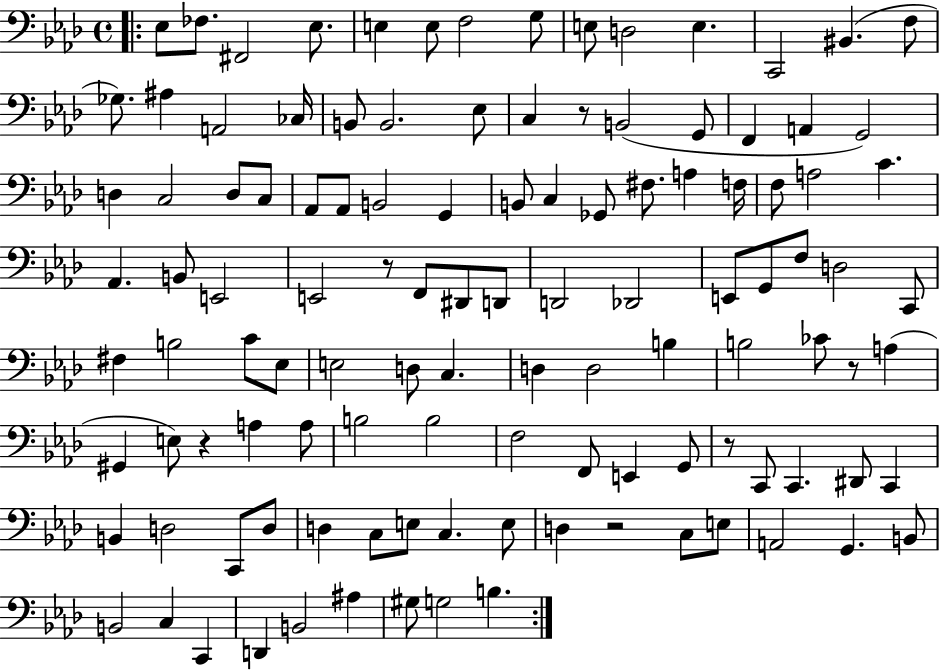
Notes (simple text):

Eb3/e Fb3/e. F#2/h Eb3/e. E3/q E3/e F3/h G3/e E3/e D3/h E3/q. C2/h B#2/q. F3/e Gb3/e. A#3/q A2/h Cb3/s B2/e B2/h. Eb3/e C3/q R/e B2/h G2/e F2/q A2/q G2/h D3/q C3/h D3/e C3/e Ab2/e Ab2/e B2/h G2/q B2/e C3/q Gb2/e F#3/e. A3/q F3/s F3/e A3/h C4/q. Ab2/q. B2/e E2/h E2/h R/e F2/e D#2/e D2/e D2/h Db2/h E2/e G2/e F3/e D3/h C2/e F#3/q B3/h C4/e Eb3/e E3/h D3/e C3/q. D3/q D3/h B3/q B3/h Cb4/e R/e A3/q G#2/q E3/e R/q A3/q A3/e B3/h B3/h F3/h F2/e E2/q G2/e R/e C2/e C2/q. D#2/e C2/q B2/q D3/h C2/e D3/e D3/q C3/e E3/e C3/q. E3/e D3/q R/h C3/e E3/e A2/h G2/q. B2/e B2/h C3/q C2/q D2/q B2/h A#3/q G#3/e G3/h B3/q.